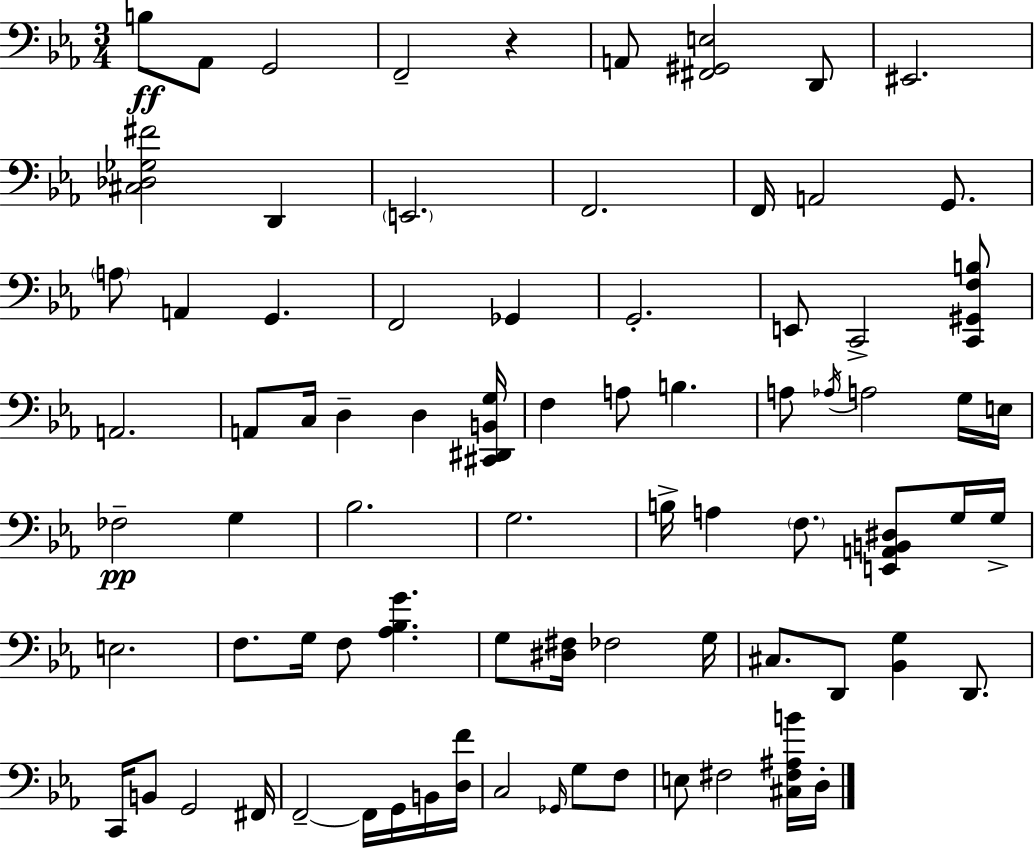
B3/e Ab2/e G2/h F2/h R/q A2/e [F#2,G#2,E3]/h D2/e E#2/h. [C#3,Db3,Gb3,F#4]/h D2/q E2/h. F2/h. F2/s A2/h G2/e. A3/e A2/q G2/q. F2/h Gb2/q G2/h. E2/e C2/h [C2,G#2,F3,B3]/e A2/h. A2/e C3/s D3/q D3/q [C#2,D#2,B2,G3]/s F3/q A3/e B3/q. A3/e {Ab3/s} A3/h G3/s E3/s Fb3/h G3/q Bb3/h. G3/h. B3/s A3/q F3/e. [E2,A2,B2,D#3]/e G3/s G3/s E3/h. F3/e. G3/s F3/e [Ab3,Bb3,G4]/q. G3/e [D#3,F#3]/s Fb3/h G3/s C#3/e. D2/e [Bb2,G3]/q D2/e. C2/s B2/e G2/h F#2/s F2/h F2/s G2/s B2/s [D3,F4]/s C3/h {Gb2/s} G3/e F3/e E3/e F#3/h [C#3,F#3,A#3,B4]/s D3/s